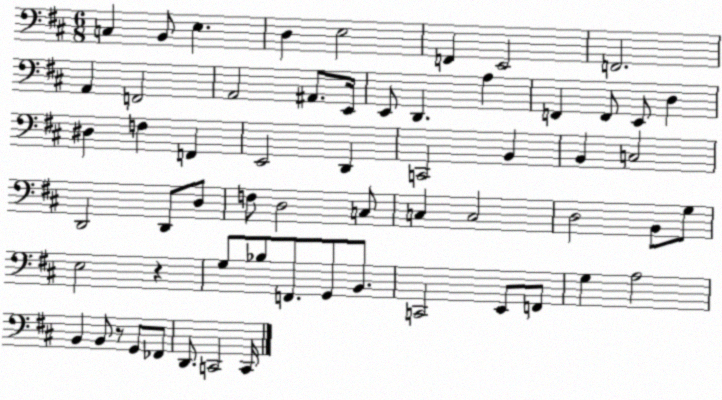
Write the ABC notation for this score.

X:1
T:
M:6/8
L:1/8
K:D clef=bass
=C,2 B,, E,3 | D,2 E,4 | =F,,2 E,,4 | =F,,6 |
A,,2 =F,,4 | A,,4 ^A,,3/2 E,,/2 | E,, D,,3 A,2 | =F,,2 =F,, E,, D,2 |
^D,2 =F,2 =F,,2 | E,,4 D,,2 | =C,,4 B,,2 | B,,2 =C,4 |
D,,4 D,, D, | =F, D,4 =C, | =C,2 =C,4 | D,4 B,, G, |
E,4 z2 | G, _B, =F,,3/2 G,, =B,,3/2 | =C,,4 E,, =F,, | G,2 A,4 |
B,,2 B,, z G,, _F,, | D,,3/2 =C,,4 =C,,/2 |]